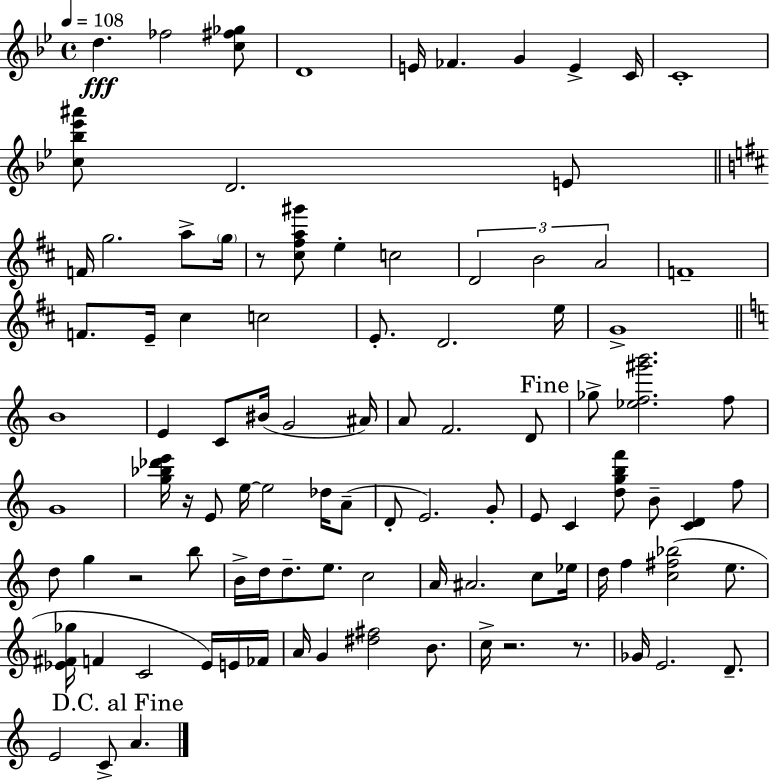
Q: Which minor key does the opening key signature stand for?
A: G minor